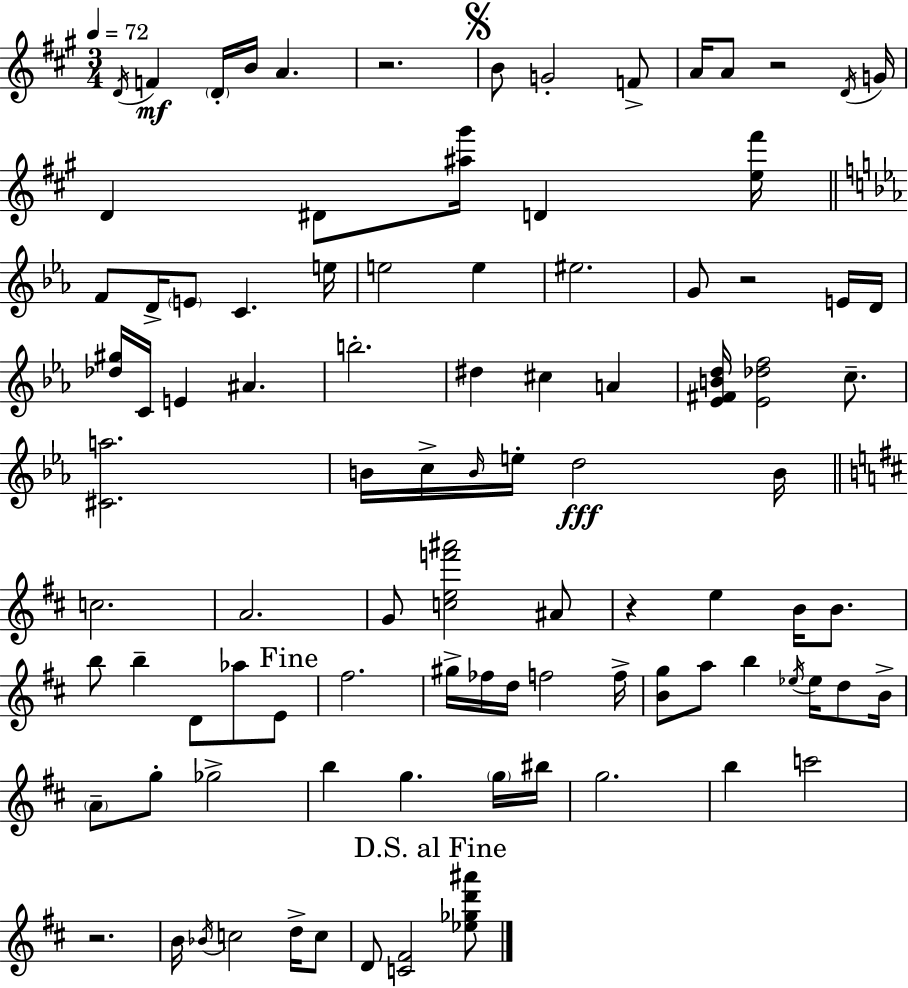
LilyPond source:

{
  \clef treble
  \numericTimeSignature
  \time 3/4
  \key a \major
  \tempo 4 = 72
  \acciaccatura { d'16 }\mf f'4 \parenthesize d'16-. b'16 a'4. | r2. | \mark \markup { \musicglyph "scripts.segno" } b'8 g'2-. f'8-> | a'16 a'8 r2 \acciaccatura { d'16 } g'16 | \break d'4 dis'8 <ais'' gis'''>16 d'4 <e'' fis'''>16 | \bar "||" \break \key ees \major f'8 d'16-> \parenthesize e'8 c'4. e''16 | e''2 e''4 | eis''2. | g'8 r2 e'16 d'16 | \break <des'' gis''>16 c'16 e'4 ais'4. | b''2.-. | dis''4 cis''4 a'4 | <ees' fis' b' d''>16 <ees' des'' f''>2 c''8.-- | \break <cis' a''>2. | b'16 c''16-> \grace { b'16 } e''16-. d''2\fff b'16 | \bar "||" \break \key d \major c''2. | a'2. | g'8 <c'' e'' f''' ais'''>2 ais'8 | r4 e''4 b'16 b'8. | \break b''8 b''4-- d'8 aes''8 e'8 | \once \override Score.RehearsalMark.break-visibility = #begin-of-line-invisible \once \override Score.RehearsalMark.self-alignment-X = #RIGHT \mark "Fine" fis''2. | gis''16-> fes''16 d''16 f''2 f''16-> | <b' g''>8 a''8 b''4 \acciaccatura { ees''16 } ees''16 d''8 b'16-> | \break \parenthesize a'8-- g''8-. ges''2-> | b''4 g''4. \parenthesize g''16 bis''16 | g''2. | b''4 c'''2 | \break r2. | b'16 \acciaccatura { bes'16 } c''2 d''16-> c''8 | d'8 <c' fis'>2 <ees'' ges'' d''' ais'''>8 | \once \override Score.RehearsalMark.break-visibility = #begin-of-line-invisible \once \override Score.RehearsalMark.self-alignment-X = #RIGHT \mark "D.S. al Fine" \bar "|."
}